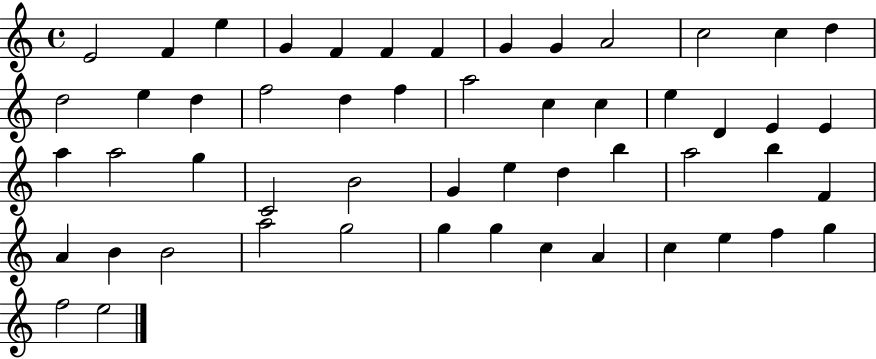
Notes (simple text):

E4/h F4/q E5/q G4/q F4/q F4/q F4/q G4/q G4/q A4/h C5/h C5/q D5/q D5/h E5/q D5/q F5/h D5/q F5/q A5/h C5/q C5/q E5/q D4/q E4/q E4/q A5/q A5/h G5/q C4/h B4/h G4/q E5/q D5/q B5/q A5/h B5/q F4/q A4/q B4/q B4/h A5/h G5/h G5/q G5/q C5/q A4/q C5/q E5/q F5/q G5/q F5/h E5/h